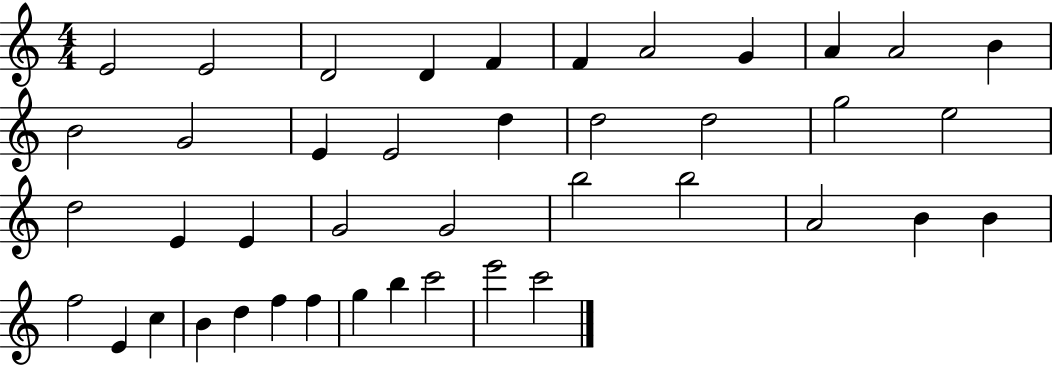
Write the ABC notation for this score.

X:1
T:
M:4/4
L:1/8
K:C
E4 E4 | D4 D2 F2 | F2 A4 G2 | A2 A4 B2 |
B4 G4 | E2 E4 d2 | d4 d4 | g4 e4 |
d4 E2 E2 | G4 G4 | b4 b4 | A4 B2 B2 |
f4 E2 c2 | B2 d2 f2 f2 | g2 b2 c'4 | e'4 c'4 |]